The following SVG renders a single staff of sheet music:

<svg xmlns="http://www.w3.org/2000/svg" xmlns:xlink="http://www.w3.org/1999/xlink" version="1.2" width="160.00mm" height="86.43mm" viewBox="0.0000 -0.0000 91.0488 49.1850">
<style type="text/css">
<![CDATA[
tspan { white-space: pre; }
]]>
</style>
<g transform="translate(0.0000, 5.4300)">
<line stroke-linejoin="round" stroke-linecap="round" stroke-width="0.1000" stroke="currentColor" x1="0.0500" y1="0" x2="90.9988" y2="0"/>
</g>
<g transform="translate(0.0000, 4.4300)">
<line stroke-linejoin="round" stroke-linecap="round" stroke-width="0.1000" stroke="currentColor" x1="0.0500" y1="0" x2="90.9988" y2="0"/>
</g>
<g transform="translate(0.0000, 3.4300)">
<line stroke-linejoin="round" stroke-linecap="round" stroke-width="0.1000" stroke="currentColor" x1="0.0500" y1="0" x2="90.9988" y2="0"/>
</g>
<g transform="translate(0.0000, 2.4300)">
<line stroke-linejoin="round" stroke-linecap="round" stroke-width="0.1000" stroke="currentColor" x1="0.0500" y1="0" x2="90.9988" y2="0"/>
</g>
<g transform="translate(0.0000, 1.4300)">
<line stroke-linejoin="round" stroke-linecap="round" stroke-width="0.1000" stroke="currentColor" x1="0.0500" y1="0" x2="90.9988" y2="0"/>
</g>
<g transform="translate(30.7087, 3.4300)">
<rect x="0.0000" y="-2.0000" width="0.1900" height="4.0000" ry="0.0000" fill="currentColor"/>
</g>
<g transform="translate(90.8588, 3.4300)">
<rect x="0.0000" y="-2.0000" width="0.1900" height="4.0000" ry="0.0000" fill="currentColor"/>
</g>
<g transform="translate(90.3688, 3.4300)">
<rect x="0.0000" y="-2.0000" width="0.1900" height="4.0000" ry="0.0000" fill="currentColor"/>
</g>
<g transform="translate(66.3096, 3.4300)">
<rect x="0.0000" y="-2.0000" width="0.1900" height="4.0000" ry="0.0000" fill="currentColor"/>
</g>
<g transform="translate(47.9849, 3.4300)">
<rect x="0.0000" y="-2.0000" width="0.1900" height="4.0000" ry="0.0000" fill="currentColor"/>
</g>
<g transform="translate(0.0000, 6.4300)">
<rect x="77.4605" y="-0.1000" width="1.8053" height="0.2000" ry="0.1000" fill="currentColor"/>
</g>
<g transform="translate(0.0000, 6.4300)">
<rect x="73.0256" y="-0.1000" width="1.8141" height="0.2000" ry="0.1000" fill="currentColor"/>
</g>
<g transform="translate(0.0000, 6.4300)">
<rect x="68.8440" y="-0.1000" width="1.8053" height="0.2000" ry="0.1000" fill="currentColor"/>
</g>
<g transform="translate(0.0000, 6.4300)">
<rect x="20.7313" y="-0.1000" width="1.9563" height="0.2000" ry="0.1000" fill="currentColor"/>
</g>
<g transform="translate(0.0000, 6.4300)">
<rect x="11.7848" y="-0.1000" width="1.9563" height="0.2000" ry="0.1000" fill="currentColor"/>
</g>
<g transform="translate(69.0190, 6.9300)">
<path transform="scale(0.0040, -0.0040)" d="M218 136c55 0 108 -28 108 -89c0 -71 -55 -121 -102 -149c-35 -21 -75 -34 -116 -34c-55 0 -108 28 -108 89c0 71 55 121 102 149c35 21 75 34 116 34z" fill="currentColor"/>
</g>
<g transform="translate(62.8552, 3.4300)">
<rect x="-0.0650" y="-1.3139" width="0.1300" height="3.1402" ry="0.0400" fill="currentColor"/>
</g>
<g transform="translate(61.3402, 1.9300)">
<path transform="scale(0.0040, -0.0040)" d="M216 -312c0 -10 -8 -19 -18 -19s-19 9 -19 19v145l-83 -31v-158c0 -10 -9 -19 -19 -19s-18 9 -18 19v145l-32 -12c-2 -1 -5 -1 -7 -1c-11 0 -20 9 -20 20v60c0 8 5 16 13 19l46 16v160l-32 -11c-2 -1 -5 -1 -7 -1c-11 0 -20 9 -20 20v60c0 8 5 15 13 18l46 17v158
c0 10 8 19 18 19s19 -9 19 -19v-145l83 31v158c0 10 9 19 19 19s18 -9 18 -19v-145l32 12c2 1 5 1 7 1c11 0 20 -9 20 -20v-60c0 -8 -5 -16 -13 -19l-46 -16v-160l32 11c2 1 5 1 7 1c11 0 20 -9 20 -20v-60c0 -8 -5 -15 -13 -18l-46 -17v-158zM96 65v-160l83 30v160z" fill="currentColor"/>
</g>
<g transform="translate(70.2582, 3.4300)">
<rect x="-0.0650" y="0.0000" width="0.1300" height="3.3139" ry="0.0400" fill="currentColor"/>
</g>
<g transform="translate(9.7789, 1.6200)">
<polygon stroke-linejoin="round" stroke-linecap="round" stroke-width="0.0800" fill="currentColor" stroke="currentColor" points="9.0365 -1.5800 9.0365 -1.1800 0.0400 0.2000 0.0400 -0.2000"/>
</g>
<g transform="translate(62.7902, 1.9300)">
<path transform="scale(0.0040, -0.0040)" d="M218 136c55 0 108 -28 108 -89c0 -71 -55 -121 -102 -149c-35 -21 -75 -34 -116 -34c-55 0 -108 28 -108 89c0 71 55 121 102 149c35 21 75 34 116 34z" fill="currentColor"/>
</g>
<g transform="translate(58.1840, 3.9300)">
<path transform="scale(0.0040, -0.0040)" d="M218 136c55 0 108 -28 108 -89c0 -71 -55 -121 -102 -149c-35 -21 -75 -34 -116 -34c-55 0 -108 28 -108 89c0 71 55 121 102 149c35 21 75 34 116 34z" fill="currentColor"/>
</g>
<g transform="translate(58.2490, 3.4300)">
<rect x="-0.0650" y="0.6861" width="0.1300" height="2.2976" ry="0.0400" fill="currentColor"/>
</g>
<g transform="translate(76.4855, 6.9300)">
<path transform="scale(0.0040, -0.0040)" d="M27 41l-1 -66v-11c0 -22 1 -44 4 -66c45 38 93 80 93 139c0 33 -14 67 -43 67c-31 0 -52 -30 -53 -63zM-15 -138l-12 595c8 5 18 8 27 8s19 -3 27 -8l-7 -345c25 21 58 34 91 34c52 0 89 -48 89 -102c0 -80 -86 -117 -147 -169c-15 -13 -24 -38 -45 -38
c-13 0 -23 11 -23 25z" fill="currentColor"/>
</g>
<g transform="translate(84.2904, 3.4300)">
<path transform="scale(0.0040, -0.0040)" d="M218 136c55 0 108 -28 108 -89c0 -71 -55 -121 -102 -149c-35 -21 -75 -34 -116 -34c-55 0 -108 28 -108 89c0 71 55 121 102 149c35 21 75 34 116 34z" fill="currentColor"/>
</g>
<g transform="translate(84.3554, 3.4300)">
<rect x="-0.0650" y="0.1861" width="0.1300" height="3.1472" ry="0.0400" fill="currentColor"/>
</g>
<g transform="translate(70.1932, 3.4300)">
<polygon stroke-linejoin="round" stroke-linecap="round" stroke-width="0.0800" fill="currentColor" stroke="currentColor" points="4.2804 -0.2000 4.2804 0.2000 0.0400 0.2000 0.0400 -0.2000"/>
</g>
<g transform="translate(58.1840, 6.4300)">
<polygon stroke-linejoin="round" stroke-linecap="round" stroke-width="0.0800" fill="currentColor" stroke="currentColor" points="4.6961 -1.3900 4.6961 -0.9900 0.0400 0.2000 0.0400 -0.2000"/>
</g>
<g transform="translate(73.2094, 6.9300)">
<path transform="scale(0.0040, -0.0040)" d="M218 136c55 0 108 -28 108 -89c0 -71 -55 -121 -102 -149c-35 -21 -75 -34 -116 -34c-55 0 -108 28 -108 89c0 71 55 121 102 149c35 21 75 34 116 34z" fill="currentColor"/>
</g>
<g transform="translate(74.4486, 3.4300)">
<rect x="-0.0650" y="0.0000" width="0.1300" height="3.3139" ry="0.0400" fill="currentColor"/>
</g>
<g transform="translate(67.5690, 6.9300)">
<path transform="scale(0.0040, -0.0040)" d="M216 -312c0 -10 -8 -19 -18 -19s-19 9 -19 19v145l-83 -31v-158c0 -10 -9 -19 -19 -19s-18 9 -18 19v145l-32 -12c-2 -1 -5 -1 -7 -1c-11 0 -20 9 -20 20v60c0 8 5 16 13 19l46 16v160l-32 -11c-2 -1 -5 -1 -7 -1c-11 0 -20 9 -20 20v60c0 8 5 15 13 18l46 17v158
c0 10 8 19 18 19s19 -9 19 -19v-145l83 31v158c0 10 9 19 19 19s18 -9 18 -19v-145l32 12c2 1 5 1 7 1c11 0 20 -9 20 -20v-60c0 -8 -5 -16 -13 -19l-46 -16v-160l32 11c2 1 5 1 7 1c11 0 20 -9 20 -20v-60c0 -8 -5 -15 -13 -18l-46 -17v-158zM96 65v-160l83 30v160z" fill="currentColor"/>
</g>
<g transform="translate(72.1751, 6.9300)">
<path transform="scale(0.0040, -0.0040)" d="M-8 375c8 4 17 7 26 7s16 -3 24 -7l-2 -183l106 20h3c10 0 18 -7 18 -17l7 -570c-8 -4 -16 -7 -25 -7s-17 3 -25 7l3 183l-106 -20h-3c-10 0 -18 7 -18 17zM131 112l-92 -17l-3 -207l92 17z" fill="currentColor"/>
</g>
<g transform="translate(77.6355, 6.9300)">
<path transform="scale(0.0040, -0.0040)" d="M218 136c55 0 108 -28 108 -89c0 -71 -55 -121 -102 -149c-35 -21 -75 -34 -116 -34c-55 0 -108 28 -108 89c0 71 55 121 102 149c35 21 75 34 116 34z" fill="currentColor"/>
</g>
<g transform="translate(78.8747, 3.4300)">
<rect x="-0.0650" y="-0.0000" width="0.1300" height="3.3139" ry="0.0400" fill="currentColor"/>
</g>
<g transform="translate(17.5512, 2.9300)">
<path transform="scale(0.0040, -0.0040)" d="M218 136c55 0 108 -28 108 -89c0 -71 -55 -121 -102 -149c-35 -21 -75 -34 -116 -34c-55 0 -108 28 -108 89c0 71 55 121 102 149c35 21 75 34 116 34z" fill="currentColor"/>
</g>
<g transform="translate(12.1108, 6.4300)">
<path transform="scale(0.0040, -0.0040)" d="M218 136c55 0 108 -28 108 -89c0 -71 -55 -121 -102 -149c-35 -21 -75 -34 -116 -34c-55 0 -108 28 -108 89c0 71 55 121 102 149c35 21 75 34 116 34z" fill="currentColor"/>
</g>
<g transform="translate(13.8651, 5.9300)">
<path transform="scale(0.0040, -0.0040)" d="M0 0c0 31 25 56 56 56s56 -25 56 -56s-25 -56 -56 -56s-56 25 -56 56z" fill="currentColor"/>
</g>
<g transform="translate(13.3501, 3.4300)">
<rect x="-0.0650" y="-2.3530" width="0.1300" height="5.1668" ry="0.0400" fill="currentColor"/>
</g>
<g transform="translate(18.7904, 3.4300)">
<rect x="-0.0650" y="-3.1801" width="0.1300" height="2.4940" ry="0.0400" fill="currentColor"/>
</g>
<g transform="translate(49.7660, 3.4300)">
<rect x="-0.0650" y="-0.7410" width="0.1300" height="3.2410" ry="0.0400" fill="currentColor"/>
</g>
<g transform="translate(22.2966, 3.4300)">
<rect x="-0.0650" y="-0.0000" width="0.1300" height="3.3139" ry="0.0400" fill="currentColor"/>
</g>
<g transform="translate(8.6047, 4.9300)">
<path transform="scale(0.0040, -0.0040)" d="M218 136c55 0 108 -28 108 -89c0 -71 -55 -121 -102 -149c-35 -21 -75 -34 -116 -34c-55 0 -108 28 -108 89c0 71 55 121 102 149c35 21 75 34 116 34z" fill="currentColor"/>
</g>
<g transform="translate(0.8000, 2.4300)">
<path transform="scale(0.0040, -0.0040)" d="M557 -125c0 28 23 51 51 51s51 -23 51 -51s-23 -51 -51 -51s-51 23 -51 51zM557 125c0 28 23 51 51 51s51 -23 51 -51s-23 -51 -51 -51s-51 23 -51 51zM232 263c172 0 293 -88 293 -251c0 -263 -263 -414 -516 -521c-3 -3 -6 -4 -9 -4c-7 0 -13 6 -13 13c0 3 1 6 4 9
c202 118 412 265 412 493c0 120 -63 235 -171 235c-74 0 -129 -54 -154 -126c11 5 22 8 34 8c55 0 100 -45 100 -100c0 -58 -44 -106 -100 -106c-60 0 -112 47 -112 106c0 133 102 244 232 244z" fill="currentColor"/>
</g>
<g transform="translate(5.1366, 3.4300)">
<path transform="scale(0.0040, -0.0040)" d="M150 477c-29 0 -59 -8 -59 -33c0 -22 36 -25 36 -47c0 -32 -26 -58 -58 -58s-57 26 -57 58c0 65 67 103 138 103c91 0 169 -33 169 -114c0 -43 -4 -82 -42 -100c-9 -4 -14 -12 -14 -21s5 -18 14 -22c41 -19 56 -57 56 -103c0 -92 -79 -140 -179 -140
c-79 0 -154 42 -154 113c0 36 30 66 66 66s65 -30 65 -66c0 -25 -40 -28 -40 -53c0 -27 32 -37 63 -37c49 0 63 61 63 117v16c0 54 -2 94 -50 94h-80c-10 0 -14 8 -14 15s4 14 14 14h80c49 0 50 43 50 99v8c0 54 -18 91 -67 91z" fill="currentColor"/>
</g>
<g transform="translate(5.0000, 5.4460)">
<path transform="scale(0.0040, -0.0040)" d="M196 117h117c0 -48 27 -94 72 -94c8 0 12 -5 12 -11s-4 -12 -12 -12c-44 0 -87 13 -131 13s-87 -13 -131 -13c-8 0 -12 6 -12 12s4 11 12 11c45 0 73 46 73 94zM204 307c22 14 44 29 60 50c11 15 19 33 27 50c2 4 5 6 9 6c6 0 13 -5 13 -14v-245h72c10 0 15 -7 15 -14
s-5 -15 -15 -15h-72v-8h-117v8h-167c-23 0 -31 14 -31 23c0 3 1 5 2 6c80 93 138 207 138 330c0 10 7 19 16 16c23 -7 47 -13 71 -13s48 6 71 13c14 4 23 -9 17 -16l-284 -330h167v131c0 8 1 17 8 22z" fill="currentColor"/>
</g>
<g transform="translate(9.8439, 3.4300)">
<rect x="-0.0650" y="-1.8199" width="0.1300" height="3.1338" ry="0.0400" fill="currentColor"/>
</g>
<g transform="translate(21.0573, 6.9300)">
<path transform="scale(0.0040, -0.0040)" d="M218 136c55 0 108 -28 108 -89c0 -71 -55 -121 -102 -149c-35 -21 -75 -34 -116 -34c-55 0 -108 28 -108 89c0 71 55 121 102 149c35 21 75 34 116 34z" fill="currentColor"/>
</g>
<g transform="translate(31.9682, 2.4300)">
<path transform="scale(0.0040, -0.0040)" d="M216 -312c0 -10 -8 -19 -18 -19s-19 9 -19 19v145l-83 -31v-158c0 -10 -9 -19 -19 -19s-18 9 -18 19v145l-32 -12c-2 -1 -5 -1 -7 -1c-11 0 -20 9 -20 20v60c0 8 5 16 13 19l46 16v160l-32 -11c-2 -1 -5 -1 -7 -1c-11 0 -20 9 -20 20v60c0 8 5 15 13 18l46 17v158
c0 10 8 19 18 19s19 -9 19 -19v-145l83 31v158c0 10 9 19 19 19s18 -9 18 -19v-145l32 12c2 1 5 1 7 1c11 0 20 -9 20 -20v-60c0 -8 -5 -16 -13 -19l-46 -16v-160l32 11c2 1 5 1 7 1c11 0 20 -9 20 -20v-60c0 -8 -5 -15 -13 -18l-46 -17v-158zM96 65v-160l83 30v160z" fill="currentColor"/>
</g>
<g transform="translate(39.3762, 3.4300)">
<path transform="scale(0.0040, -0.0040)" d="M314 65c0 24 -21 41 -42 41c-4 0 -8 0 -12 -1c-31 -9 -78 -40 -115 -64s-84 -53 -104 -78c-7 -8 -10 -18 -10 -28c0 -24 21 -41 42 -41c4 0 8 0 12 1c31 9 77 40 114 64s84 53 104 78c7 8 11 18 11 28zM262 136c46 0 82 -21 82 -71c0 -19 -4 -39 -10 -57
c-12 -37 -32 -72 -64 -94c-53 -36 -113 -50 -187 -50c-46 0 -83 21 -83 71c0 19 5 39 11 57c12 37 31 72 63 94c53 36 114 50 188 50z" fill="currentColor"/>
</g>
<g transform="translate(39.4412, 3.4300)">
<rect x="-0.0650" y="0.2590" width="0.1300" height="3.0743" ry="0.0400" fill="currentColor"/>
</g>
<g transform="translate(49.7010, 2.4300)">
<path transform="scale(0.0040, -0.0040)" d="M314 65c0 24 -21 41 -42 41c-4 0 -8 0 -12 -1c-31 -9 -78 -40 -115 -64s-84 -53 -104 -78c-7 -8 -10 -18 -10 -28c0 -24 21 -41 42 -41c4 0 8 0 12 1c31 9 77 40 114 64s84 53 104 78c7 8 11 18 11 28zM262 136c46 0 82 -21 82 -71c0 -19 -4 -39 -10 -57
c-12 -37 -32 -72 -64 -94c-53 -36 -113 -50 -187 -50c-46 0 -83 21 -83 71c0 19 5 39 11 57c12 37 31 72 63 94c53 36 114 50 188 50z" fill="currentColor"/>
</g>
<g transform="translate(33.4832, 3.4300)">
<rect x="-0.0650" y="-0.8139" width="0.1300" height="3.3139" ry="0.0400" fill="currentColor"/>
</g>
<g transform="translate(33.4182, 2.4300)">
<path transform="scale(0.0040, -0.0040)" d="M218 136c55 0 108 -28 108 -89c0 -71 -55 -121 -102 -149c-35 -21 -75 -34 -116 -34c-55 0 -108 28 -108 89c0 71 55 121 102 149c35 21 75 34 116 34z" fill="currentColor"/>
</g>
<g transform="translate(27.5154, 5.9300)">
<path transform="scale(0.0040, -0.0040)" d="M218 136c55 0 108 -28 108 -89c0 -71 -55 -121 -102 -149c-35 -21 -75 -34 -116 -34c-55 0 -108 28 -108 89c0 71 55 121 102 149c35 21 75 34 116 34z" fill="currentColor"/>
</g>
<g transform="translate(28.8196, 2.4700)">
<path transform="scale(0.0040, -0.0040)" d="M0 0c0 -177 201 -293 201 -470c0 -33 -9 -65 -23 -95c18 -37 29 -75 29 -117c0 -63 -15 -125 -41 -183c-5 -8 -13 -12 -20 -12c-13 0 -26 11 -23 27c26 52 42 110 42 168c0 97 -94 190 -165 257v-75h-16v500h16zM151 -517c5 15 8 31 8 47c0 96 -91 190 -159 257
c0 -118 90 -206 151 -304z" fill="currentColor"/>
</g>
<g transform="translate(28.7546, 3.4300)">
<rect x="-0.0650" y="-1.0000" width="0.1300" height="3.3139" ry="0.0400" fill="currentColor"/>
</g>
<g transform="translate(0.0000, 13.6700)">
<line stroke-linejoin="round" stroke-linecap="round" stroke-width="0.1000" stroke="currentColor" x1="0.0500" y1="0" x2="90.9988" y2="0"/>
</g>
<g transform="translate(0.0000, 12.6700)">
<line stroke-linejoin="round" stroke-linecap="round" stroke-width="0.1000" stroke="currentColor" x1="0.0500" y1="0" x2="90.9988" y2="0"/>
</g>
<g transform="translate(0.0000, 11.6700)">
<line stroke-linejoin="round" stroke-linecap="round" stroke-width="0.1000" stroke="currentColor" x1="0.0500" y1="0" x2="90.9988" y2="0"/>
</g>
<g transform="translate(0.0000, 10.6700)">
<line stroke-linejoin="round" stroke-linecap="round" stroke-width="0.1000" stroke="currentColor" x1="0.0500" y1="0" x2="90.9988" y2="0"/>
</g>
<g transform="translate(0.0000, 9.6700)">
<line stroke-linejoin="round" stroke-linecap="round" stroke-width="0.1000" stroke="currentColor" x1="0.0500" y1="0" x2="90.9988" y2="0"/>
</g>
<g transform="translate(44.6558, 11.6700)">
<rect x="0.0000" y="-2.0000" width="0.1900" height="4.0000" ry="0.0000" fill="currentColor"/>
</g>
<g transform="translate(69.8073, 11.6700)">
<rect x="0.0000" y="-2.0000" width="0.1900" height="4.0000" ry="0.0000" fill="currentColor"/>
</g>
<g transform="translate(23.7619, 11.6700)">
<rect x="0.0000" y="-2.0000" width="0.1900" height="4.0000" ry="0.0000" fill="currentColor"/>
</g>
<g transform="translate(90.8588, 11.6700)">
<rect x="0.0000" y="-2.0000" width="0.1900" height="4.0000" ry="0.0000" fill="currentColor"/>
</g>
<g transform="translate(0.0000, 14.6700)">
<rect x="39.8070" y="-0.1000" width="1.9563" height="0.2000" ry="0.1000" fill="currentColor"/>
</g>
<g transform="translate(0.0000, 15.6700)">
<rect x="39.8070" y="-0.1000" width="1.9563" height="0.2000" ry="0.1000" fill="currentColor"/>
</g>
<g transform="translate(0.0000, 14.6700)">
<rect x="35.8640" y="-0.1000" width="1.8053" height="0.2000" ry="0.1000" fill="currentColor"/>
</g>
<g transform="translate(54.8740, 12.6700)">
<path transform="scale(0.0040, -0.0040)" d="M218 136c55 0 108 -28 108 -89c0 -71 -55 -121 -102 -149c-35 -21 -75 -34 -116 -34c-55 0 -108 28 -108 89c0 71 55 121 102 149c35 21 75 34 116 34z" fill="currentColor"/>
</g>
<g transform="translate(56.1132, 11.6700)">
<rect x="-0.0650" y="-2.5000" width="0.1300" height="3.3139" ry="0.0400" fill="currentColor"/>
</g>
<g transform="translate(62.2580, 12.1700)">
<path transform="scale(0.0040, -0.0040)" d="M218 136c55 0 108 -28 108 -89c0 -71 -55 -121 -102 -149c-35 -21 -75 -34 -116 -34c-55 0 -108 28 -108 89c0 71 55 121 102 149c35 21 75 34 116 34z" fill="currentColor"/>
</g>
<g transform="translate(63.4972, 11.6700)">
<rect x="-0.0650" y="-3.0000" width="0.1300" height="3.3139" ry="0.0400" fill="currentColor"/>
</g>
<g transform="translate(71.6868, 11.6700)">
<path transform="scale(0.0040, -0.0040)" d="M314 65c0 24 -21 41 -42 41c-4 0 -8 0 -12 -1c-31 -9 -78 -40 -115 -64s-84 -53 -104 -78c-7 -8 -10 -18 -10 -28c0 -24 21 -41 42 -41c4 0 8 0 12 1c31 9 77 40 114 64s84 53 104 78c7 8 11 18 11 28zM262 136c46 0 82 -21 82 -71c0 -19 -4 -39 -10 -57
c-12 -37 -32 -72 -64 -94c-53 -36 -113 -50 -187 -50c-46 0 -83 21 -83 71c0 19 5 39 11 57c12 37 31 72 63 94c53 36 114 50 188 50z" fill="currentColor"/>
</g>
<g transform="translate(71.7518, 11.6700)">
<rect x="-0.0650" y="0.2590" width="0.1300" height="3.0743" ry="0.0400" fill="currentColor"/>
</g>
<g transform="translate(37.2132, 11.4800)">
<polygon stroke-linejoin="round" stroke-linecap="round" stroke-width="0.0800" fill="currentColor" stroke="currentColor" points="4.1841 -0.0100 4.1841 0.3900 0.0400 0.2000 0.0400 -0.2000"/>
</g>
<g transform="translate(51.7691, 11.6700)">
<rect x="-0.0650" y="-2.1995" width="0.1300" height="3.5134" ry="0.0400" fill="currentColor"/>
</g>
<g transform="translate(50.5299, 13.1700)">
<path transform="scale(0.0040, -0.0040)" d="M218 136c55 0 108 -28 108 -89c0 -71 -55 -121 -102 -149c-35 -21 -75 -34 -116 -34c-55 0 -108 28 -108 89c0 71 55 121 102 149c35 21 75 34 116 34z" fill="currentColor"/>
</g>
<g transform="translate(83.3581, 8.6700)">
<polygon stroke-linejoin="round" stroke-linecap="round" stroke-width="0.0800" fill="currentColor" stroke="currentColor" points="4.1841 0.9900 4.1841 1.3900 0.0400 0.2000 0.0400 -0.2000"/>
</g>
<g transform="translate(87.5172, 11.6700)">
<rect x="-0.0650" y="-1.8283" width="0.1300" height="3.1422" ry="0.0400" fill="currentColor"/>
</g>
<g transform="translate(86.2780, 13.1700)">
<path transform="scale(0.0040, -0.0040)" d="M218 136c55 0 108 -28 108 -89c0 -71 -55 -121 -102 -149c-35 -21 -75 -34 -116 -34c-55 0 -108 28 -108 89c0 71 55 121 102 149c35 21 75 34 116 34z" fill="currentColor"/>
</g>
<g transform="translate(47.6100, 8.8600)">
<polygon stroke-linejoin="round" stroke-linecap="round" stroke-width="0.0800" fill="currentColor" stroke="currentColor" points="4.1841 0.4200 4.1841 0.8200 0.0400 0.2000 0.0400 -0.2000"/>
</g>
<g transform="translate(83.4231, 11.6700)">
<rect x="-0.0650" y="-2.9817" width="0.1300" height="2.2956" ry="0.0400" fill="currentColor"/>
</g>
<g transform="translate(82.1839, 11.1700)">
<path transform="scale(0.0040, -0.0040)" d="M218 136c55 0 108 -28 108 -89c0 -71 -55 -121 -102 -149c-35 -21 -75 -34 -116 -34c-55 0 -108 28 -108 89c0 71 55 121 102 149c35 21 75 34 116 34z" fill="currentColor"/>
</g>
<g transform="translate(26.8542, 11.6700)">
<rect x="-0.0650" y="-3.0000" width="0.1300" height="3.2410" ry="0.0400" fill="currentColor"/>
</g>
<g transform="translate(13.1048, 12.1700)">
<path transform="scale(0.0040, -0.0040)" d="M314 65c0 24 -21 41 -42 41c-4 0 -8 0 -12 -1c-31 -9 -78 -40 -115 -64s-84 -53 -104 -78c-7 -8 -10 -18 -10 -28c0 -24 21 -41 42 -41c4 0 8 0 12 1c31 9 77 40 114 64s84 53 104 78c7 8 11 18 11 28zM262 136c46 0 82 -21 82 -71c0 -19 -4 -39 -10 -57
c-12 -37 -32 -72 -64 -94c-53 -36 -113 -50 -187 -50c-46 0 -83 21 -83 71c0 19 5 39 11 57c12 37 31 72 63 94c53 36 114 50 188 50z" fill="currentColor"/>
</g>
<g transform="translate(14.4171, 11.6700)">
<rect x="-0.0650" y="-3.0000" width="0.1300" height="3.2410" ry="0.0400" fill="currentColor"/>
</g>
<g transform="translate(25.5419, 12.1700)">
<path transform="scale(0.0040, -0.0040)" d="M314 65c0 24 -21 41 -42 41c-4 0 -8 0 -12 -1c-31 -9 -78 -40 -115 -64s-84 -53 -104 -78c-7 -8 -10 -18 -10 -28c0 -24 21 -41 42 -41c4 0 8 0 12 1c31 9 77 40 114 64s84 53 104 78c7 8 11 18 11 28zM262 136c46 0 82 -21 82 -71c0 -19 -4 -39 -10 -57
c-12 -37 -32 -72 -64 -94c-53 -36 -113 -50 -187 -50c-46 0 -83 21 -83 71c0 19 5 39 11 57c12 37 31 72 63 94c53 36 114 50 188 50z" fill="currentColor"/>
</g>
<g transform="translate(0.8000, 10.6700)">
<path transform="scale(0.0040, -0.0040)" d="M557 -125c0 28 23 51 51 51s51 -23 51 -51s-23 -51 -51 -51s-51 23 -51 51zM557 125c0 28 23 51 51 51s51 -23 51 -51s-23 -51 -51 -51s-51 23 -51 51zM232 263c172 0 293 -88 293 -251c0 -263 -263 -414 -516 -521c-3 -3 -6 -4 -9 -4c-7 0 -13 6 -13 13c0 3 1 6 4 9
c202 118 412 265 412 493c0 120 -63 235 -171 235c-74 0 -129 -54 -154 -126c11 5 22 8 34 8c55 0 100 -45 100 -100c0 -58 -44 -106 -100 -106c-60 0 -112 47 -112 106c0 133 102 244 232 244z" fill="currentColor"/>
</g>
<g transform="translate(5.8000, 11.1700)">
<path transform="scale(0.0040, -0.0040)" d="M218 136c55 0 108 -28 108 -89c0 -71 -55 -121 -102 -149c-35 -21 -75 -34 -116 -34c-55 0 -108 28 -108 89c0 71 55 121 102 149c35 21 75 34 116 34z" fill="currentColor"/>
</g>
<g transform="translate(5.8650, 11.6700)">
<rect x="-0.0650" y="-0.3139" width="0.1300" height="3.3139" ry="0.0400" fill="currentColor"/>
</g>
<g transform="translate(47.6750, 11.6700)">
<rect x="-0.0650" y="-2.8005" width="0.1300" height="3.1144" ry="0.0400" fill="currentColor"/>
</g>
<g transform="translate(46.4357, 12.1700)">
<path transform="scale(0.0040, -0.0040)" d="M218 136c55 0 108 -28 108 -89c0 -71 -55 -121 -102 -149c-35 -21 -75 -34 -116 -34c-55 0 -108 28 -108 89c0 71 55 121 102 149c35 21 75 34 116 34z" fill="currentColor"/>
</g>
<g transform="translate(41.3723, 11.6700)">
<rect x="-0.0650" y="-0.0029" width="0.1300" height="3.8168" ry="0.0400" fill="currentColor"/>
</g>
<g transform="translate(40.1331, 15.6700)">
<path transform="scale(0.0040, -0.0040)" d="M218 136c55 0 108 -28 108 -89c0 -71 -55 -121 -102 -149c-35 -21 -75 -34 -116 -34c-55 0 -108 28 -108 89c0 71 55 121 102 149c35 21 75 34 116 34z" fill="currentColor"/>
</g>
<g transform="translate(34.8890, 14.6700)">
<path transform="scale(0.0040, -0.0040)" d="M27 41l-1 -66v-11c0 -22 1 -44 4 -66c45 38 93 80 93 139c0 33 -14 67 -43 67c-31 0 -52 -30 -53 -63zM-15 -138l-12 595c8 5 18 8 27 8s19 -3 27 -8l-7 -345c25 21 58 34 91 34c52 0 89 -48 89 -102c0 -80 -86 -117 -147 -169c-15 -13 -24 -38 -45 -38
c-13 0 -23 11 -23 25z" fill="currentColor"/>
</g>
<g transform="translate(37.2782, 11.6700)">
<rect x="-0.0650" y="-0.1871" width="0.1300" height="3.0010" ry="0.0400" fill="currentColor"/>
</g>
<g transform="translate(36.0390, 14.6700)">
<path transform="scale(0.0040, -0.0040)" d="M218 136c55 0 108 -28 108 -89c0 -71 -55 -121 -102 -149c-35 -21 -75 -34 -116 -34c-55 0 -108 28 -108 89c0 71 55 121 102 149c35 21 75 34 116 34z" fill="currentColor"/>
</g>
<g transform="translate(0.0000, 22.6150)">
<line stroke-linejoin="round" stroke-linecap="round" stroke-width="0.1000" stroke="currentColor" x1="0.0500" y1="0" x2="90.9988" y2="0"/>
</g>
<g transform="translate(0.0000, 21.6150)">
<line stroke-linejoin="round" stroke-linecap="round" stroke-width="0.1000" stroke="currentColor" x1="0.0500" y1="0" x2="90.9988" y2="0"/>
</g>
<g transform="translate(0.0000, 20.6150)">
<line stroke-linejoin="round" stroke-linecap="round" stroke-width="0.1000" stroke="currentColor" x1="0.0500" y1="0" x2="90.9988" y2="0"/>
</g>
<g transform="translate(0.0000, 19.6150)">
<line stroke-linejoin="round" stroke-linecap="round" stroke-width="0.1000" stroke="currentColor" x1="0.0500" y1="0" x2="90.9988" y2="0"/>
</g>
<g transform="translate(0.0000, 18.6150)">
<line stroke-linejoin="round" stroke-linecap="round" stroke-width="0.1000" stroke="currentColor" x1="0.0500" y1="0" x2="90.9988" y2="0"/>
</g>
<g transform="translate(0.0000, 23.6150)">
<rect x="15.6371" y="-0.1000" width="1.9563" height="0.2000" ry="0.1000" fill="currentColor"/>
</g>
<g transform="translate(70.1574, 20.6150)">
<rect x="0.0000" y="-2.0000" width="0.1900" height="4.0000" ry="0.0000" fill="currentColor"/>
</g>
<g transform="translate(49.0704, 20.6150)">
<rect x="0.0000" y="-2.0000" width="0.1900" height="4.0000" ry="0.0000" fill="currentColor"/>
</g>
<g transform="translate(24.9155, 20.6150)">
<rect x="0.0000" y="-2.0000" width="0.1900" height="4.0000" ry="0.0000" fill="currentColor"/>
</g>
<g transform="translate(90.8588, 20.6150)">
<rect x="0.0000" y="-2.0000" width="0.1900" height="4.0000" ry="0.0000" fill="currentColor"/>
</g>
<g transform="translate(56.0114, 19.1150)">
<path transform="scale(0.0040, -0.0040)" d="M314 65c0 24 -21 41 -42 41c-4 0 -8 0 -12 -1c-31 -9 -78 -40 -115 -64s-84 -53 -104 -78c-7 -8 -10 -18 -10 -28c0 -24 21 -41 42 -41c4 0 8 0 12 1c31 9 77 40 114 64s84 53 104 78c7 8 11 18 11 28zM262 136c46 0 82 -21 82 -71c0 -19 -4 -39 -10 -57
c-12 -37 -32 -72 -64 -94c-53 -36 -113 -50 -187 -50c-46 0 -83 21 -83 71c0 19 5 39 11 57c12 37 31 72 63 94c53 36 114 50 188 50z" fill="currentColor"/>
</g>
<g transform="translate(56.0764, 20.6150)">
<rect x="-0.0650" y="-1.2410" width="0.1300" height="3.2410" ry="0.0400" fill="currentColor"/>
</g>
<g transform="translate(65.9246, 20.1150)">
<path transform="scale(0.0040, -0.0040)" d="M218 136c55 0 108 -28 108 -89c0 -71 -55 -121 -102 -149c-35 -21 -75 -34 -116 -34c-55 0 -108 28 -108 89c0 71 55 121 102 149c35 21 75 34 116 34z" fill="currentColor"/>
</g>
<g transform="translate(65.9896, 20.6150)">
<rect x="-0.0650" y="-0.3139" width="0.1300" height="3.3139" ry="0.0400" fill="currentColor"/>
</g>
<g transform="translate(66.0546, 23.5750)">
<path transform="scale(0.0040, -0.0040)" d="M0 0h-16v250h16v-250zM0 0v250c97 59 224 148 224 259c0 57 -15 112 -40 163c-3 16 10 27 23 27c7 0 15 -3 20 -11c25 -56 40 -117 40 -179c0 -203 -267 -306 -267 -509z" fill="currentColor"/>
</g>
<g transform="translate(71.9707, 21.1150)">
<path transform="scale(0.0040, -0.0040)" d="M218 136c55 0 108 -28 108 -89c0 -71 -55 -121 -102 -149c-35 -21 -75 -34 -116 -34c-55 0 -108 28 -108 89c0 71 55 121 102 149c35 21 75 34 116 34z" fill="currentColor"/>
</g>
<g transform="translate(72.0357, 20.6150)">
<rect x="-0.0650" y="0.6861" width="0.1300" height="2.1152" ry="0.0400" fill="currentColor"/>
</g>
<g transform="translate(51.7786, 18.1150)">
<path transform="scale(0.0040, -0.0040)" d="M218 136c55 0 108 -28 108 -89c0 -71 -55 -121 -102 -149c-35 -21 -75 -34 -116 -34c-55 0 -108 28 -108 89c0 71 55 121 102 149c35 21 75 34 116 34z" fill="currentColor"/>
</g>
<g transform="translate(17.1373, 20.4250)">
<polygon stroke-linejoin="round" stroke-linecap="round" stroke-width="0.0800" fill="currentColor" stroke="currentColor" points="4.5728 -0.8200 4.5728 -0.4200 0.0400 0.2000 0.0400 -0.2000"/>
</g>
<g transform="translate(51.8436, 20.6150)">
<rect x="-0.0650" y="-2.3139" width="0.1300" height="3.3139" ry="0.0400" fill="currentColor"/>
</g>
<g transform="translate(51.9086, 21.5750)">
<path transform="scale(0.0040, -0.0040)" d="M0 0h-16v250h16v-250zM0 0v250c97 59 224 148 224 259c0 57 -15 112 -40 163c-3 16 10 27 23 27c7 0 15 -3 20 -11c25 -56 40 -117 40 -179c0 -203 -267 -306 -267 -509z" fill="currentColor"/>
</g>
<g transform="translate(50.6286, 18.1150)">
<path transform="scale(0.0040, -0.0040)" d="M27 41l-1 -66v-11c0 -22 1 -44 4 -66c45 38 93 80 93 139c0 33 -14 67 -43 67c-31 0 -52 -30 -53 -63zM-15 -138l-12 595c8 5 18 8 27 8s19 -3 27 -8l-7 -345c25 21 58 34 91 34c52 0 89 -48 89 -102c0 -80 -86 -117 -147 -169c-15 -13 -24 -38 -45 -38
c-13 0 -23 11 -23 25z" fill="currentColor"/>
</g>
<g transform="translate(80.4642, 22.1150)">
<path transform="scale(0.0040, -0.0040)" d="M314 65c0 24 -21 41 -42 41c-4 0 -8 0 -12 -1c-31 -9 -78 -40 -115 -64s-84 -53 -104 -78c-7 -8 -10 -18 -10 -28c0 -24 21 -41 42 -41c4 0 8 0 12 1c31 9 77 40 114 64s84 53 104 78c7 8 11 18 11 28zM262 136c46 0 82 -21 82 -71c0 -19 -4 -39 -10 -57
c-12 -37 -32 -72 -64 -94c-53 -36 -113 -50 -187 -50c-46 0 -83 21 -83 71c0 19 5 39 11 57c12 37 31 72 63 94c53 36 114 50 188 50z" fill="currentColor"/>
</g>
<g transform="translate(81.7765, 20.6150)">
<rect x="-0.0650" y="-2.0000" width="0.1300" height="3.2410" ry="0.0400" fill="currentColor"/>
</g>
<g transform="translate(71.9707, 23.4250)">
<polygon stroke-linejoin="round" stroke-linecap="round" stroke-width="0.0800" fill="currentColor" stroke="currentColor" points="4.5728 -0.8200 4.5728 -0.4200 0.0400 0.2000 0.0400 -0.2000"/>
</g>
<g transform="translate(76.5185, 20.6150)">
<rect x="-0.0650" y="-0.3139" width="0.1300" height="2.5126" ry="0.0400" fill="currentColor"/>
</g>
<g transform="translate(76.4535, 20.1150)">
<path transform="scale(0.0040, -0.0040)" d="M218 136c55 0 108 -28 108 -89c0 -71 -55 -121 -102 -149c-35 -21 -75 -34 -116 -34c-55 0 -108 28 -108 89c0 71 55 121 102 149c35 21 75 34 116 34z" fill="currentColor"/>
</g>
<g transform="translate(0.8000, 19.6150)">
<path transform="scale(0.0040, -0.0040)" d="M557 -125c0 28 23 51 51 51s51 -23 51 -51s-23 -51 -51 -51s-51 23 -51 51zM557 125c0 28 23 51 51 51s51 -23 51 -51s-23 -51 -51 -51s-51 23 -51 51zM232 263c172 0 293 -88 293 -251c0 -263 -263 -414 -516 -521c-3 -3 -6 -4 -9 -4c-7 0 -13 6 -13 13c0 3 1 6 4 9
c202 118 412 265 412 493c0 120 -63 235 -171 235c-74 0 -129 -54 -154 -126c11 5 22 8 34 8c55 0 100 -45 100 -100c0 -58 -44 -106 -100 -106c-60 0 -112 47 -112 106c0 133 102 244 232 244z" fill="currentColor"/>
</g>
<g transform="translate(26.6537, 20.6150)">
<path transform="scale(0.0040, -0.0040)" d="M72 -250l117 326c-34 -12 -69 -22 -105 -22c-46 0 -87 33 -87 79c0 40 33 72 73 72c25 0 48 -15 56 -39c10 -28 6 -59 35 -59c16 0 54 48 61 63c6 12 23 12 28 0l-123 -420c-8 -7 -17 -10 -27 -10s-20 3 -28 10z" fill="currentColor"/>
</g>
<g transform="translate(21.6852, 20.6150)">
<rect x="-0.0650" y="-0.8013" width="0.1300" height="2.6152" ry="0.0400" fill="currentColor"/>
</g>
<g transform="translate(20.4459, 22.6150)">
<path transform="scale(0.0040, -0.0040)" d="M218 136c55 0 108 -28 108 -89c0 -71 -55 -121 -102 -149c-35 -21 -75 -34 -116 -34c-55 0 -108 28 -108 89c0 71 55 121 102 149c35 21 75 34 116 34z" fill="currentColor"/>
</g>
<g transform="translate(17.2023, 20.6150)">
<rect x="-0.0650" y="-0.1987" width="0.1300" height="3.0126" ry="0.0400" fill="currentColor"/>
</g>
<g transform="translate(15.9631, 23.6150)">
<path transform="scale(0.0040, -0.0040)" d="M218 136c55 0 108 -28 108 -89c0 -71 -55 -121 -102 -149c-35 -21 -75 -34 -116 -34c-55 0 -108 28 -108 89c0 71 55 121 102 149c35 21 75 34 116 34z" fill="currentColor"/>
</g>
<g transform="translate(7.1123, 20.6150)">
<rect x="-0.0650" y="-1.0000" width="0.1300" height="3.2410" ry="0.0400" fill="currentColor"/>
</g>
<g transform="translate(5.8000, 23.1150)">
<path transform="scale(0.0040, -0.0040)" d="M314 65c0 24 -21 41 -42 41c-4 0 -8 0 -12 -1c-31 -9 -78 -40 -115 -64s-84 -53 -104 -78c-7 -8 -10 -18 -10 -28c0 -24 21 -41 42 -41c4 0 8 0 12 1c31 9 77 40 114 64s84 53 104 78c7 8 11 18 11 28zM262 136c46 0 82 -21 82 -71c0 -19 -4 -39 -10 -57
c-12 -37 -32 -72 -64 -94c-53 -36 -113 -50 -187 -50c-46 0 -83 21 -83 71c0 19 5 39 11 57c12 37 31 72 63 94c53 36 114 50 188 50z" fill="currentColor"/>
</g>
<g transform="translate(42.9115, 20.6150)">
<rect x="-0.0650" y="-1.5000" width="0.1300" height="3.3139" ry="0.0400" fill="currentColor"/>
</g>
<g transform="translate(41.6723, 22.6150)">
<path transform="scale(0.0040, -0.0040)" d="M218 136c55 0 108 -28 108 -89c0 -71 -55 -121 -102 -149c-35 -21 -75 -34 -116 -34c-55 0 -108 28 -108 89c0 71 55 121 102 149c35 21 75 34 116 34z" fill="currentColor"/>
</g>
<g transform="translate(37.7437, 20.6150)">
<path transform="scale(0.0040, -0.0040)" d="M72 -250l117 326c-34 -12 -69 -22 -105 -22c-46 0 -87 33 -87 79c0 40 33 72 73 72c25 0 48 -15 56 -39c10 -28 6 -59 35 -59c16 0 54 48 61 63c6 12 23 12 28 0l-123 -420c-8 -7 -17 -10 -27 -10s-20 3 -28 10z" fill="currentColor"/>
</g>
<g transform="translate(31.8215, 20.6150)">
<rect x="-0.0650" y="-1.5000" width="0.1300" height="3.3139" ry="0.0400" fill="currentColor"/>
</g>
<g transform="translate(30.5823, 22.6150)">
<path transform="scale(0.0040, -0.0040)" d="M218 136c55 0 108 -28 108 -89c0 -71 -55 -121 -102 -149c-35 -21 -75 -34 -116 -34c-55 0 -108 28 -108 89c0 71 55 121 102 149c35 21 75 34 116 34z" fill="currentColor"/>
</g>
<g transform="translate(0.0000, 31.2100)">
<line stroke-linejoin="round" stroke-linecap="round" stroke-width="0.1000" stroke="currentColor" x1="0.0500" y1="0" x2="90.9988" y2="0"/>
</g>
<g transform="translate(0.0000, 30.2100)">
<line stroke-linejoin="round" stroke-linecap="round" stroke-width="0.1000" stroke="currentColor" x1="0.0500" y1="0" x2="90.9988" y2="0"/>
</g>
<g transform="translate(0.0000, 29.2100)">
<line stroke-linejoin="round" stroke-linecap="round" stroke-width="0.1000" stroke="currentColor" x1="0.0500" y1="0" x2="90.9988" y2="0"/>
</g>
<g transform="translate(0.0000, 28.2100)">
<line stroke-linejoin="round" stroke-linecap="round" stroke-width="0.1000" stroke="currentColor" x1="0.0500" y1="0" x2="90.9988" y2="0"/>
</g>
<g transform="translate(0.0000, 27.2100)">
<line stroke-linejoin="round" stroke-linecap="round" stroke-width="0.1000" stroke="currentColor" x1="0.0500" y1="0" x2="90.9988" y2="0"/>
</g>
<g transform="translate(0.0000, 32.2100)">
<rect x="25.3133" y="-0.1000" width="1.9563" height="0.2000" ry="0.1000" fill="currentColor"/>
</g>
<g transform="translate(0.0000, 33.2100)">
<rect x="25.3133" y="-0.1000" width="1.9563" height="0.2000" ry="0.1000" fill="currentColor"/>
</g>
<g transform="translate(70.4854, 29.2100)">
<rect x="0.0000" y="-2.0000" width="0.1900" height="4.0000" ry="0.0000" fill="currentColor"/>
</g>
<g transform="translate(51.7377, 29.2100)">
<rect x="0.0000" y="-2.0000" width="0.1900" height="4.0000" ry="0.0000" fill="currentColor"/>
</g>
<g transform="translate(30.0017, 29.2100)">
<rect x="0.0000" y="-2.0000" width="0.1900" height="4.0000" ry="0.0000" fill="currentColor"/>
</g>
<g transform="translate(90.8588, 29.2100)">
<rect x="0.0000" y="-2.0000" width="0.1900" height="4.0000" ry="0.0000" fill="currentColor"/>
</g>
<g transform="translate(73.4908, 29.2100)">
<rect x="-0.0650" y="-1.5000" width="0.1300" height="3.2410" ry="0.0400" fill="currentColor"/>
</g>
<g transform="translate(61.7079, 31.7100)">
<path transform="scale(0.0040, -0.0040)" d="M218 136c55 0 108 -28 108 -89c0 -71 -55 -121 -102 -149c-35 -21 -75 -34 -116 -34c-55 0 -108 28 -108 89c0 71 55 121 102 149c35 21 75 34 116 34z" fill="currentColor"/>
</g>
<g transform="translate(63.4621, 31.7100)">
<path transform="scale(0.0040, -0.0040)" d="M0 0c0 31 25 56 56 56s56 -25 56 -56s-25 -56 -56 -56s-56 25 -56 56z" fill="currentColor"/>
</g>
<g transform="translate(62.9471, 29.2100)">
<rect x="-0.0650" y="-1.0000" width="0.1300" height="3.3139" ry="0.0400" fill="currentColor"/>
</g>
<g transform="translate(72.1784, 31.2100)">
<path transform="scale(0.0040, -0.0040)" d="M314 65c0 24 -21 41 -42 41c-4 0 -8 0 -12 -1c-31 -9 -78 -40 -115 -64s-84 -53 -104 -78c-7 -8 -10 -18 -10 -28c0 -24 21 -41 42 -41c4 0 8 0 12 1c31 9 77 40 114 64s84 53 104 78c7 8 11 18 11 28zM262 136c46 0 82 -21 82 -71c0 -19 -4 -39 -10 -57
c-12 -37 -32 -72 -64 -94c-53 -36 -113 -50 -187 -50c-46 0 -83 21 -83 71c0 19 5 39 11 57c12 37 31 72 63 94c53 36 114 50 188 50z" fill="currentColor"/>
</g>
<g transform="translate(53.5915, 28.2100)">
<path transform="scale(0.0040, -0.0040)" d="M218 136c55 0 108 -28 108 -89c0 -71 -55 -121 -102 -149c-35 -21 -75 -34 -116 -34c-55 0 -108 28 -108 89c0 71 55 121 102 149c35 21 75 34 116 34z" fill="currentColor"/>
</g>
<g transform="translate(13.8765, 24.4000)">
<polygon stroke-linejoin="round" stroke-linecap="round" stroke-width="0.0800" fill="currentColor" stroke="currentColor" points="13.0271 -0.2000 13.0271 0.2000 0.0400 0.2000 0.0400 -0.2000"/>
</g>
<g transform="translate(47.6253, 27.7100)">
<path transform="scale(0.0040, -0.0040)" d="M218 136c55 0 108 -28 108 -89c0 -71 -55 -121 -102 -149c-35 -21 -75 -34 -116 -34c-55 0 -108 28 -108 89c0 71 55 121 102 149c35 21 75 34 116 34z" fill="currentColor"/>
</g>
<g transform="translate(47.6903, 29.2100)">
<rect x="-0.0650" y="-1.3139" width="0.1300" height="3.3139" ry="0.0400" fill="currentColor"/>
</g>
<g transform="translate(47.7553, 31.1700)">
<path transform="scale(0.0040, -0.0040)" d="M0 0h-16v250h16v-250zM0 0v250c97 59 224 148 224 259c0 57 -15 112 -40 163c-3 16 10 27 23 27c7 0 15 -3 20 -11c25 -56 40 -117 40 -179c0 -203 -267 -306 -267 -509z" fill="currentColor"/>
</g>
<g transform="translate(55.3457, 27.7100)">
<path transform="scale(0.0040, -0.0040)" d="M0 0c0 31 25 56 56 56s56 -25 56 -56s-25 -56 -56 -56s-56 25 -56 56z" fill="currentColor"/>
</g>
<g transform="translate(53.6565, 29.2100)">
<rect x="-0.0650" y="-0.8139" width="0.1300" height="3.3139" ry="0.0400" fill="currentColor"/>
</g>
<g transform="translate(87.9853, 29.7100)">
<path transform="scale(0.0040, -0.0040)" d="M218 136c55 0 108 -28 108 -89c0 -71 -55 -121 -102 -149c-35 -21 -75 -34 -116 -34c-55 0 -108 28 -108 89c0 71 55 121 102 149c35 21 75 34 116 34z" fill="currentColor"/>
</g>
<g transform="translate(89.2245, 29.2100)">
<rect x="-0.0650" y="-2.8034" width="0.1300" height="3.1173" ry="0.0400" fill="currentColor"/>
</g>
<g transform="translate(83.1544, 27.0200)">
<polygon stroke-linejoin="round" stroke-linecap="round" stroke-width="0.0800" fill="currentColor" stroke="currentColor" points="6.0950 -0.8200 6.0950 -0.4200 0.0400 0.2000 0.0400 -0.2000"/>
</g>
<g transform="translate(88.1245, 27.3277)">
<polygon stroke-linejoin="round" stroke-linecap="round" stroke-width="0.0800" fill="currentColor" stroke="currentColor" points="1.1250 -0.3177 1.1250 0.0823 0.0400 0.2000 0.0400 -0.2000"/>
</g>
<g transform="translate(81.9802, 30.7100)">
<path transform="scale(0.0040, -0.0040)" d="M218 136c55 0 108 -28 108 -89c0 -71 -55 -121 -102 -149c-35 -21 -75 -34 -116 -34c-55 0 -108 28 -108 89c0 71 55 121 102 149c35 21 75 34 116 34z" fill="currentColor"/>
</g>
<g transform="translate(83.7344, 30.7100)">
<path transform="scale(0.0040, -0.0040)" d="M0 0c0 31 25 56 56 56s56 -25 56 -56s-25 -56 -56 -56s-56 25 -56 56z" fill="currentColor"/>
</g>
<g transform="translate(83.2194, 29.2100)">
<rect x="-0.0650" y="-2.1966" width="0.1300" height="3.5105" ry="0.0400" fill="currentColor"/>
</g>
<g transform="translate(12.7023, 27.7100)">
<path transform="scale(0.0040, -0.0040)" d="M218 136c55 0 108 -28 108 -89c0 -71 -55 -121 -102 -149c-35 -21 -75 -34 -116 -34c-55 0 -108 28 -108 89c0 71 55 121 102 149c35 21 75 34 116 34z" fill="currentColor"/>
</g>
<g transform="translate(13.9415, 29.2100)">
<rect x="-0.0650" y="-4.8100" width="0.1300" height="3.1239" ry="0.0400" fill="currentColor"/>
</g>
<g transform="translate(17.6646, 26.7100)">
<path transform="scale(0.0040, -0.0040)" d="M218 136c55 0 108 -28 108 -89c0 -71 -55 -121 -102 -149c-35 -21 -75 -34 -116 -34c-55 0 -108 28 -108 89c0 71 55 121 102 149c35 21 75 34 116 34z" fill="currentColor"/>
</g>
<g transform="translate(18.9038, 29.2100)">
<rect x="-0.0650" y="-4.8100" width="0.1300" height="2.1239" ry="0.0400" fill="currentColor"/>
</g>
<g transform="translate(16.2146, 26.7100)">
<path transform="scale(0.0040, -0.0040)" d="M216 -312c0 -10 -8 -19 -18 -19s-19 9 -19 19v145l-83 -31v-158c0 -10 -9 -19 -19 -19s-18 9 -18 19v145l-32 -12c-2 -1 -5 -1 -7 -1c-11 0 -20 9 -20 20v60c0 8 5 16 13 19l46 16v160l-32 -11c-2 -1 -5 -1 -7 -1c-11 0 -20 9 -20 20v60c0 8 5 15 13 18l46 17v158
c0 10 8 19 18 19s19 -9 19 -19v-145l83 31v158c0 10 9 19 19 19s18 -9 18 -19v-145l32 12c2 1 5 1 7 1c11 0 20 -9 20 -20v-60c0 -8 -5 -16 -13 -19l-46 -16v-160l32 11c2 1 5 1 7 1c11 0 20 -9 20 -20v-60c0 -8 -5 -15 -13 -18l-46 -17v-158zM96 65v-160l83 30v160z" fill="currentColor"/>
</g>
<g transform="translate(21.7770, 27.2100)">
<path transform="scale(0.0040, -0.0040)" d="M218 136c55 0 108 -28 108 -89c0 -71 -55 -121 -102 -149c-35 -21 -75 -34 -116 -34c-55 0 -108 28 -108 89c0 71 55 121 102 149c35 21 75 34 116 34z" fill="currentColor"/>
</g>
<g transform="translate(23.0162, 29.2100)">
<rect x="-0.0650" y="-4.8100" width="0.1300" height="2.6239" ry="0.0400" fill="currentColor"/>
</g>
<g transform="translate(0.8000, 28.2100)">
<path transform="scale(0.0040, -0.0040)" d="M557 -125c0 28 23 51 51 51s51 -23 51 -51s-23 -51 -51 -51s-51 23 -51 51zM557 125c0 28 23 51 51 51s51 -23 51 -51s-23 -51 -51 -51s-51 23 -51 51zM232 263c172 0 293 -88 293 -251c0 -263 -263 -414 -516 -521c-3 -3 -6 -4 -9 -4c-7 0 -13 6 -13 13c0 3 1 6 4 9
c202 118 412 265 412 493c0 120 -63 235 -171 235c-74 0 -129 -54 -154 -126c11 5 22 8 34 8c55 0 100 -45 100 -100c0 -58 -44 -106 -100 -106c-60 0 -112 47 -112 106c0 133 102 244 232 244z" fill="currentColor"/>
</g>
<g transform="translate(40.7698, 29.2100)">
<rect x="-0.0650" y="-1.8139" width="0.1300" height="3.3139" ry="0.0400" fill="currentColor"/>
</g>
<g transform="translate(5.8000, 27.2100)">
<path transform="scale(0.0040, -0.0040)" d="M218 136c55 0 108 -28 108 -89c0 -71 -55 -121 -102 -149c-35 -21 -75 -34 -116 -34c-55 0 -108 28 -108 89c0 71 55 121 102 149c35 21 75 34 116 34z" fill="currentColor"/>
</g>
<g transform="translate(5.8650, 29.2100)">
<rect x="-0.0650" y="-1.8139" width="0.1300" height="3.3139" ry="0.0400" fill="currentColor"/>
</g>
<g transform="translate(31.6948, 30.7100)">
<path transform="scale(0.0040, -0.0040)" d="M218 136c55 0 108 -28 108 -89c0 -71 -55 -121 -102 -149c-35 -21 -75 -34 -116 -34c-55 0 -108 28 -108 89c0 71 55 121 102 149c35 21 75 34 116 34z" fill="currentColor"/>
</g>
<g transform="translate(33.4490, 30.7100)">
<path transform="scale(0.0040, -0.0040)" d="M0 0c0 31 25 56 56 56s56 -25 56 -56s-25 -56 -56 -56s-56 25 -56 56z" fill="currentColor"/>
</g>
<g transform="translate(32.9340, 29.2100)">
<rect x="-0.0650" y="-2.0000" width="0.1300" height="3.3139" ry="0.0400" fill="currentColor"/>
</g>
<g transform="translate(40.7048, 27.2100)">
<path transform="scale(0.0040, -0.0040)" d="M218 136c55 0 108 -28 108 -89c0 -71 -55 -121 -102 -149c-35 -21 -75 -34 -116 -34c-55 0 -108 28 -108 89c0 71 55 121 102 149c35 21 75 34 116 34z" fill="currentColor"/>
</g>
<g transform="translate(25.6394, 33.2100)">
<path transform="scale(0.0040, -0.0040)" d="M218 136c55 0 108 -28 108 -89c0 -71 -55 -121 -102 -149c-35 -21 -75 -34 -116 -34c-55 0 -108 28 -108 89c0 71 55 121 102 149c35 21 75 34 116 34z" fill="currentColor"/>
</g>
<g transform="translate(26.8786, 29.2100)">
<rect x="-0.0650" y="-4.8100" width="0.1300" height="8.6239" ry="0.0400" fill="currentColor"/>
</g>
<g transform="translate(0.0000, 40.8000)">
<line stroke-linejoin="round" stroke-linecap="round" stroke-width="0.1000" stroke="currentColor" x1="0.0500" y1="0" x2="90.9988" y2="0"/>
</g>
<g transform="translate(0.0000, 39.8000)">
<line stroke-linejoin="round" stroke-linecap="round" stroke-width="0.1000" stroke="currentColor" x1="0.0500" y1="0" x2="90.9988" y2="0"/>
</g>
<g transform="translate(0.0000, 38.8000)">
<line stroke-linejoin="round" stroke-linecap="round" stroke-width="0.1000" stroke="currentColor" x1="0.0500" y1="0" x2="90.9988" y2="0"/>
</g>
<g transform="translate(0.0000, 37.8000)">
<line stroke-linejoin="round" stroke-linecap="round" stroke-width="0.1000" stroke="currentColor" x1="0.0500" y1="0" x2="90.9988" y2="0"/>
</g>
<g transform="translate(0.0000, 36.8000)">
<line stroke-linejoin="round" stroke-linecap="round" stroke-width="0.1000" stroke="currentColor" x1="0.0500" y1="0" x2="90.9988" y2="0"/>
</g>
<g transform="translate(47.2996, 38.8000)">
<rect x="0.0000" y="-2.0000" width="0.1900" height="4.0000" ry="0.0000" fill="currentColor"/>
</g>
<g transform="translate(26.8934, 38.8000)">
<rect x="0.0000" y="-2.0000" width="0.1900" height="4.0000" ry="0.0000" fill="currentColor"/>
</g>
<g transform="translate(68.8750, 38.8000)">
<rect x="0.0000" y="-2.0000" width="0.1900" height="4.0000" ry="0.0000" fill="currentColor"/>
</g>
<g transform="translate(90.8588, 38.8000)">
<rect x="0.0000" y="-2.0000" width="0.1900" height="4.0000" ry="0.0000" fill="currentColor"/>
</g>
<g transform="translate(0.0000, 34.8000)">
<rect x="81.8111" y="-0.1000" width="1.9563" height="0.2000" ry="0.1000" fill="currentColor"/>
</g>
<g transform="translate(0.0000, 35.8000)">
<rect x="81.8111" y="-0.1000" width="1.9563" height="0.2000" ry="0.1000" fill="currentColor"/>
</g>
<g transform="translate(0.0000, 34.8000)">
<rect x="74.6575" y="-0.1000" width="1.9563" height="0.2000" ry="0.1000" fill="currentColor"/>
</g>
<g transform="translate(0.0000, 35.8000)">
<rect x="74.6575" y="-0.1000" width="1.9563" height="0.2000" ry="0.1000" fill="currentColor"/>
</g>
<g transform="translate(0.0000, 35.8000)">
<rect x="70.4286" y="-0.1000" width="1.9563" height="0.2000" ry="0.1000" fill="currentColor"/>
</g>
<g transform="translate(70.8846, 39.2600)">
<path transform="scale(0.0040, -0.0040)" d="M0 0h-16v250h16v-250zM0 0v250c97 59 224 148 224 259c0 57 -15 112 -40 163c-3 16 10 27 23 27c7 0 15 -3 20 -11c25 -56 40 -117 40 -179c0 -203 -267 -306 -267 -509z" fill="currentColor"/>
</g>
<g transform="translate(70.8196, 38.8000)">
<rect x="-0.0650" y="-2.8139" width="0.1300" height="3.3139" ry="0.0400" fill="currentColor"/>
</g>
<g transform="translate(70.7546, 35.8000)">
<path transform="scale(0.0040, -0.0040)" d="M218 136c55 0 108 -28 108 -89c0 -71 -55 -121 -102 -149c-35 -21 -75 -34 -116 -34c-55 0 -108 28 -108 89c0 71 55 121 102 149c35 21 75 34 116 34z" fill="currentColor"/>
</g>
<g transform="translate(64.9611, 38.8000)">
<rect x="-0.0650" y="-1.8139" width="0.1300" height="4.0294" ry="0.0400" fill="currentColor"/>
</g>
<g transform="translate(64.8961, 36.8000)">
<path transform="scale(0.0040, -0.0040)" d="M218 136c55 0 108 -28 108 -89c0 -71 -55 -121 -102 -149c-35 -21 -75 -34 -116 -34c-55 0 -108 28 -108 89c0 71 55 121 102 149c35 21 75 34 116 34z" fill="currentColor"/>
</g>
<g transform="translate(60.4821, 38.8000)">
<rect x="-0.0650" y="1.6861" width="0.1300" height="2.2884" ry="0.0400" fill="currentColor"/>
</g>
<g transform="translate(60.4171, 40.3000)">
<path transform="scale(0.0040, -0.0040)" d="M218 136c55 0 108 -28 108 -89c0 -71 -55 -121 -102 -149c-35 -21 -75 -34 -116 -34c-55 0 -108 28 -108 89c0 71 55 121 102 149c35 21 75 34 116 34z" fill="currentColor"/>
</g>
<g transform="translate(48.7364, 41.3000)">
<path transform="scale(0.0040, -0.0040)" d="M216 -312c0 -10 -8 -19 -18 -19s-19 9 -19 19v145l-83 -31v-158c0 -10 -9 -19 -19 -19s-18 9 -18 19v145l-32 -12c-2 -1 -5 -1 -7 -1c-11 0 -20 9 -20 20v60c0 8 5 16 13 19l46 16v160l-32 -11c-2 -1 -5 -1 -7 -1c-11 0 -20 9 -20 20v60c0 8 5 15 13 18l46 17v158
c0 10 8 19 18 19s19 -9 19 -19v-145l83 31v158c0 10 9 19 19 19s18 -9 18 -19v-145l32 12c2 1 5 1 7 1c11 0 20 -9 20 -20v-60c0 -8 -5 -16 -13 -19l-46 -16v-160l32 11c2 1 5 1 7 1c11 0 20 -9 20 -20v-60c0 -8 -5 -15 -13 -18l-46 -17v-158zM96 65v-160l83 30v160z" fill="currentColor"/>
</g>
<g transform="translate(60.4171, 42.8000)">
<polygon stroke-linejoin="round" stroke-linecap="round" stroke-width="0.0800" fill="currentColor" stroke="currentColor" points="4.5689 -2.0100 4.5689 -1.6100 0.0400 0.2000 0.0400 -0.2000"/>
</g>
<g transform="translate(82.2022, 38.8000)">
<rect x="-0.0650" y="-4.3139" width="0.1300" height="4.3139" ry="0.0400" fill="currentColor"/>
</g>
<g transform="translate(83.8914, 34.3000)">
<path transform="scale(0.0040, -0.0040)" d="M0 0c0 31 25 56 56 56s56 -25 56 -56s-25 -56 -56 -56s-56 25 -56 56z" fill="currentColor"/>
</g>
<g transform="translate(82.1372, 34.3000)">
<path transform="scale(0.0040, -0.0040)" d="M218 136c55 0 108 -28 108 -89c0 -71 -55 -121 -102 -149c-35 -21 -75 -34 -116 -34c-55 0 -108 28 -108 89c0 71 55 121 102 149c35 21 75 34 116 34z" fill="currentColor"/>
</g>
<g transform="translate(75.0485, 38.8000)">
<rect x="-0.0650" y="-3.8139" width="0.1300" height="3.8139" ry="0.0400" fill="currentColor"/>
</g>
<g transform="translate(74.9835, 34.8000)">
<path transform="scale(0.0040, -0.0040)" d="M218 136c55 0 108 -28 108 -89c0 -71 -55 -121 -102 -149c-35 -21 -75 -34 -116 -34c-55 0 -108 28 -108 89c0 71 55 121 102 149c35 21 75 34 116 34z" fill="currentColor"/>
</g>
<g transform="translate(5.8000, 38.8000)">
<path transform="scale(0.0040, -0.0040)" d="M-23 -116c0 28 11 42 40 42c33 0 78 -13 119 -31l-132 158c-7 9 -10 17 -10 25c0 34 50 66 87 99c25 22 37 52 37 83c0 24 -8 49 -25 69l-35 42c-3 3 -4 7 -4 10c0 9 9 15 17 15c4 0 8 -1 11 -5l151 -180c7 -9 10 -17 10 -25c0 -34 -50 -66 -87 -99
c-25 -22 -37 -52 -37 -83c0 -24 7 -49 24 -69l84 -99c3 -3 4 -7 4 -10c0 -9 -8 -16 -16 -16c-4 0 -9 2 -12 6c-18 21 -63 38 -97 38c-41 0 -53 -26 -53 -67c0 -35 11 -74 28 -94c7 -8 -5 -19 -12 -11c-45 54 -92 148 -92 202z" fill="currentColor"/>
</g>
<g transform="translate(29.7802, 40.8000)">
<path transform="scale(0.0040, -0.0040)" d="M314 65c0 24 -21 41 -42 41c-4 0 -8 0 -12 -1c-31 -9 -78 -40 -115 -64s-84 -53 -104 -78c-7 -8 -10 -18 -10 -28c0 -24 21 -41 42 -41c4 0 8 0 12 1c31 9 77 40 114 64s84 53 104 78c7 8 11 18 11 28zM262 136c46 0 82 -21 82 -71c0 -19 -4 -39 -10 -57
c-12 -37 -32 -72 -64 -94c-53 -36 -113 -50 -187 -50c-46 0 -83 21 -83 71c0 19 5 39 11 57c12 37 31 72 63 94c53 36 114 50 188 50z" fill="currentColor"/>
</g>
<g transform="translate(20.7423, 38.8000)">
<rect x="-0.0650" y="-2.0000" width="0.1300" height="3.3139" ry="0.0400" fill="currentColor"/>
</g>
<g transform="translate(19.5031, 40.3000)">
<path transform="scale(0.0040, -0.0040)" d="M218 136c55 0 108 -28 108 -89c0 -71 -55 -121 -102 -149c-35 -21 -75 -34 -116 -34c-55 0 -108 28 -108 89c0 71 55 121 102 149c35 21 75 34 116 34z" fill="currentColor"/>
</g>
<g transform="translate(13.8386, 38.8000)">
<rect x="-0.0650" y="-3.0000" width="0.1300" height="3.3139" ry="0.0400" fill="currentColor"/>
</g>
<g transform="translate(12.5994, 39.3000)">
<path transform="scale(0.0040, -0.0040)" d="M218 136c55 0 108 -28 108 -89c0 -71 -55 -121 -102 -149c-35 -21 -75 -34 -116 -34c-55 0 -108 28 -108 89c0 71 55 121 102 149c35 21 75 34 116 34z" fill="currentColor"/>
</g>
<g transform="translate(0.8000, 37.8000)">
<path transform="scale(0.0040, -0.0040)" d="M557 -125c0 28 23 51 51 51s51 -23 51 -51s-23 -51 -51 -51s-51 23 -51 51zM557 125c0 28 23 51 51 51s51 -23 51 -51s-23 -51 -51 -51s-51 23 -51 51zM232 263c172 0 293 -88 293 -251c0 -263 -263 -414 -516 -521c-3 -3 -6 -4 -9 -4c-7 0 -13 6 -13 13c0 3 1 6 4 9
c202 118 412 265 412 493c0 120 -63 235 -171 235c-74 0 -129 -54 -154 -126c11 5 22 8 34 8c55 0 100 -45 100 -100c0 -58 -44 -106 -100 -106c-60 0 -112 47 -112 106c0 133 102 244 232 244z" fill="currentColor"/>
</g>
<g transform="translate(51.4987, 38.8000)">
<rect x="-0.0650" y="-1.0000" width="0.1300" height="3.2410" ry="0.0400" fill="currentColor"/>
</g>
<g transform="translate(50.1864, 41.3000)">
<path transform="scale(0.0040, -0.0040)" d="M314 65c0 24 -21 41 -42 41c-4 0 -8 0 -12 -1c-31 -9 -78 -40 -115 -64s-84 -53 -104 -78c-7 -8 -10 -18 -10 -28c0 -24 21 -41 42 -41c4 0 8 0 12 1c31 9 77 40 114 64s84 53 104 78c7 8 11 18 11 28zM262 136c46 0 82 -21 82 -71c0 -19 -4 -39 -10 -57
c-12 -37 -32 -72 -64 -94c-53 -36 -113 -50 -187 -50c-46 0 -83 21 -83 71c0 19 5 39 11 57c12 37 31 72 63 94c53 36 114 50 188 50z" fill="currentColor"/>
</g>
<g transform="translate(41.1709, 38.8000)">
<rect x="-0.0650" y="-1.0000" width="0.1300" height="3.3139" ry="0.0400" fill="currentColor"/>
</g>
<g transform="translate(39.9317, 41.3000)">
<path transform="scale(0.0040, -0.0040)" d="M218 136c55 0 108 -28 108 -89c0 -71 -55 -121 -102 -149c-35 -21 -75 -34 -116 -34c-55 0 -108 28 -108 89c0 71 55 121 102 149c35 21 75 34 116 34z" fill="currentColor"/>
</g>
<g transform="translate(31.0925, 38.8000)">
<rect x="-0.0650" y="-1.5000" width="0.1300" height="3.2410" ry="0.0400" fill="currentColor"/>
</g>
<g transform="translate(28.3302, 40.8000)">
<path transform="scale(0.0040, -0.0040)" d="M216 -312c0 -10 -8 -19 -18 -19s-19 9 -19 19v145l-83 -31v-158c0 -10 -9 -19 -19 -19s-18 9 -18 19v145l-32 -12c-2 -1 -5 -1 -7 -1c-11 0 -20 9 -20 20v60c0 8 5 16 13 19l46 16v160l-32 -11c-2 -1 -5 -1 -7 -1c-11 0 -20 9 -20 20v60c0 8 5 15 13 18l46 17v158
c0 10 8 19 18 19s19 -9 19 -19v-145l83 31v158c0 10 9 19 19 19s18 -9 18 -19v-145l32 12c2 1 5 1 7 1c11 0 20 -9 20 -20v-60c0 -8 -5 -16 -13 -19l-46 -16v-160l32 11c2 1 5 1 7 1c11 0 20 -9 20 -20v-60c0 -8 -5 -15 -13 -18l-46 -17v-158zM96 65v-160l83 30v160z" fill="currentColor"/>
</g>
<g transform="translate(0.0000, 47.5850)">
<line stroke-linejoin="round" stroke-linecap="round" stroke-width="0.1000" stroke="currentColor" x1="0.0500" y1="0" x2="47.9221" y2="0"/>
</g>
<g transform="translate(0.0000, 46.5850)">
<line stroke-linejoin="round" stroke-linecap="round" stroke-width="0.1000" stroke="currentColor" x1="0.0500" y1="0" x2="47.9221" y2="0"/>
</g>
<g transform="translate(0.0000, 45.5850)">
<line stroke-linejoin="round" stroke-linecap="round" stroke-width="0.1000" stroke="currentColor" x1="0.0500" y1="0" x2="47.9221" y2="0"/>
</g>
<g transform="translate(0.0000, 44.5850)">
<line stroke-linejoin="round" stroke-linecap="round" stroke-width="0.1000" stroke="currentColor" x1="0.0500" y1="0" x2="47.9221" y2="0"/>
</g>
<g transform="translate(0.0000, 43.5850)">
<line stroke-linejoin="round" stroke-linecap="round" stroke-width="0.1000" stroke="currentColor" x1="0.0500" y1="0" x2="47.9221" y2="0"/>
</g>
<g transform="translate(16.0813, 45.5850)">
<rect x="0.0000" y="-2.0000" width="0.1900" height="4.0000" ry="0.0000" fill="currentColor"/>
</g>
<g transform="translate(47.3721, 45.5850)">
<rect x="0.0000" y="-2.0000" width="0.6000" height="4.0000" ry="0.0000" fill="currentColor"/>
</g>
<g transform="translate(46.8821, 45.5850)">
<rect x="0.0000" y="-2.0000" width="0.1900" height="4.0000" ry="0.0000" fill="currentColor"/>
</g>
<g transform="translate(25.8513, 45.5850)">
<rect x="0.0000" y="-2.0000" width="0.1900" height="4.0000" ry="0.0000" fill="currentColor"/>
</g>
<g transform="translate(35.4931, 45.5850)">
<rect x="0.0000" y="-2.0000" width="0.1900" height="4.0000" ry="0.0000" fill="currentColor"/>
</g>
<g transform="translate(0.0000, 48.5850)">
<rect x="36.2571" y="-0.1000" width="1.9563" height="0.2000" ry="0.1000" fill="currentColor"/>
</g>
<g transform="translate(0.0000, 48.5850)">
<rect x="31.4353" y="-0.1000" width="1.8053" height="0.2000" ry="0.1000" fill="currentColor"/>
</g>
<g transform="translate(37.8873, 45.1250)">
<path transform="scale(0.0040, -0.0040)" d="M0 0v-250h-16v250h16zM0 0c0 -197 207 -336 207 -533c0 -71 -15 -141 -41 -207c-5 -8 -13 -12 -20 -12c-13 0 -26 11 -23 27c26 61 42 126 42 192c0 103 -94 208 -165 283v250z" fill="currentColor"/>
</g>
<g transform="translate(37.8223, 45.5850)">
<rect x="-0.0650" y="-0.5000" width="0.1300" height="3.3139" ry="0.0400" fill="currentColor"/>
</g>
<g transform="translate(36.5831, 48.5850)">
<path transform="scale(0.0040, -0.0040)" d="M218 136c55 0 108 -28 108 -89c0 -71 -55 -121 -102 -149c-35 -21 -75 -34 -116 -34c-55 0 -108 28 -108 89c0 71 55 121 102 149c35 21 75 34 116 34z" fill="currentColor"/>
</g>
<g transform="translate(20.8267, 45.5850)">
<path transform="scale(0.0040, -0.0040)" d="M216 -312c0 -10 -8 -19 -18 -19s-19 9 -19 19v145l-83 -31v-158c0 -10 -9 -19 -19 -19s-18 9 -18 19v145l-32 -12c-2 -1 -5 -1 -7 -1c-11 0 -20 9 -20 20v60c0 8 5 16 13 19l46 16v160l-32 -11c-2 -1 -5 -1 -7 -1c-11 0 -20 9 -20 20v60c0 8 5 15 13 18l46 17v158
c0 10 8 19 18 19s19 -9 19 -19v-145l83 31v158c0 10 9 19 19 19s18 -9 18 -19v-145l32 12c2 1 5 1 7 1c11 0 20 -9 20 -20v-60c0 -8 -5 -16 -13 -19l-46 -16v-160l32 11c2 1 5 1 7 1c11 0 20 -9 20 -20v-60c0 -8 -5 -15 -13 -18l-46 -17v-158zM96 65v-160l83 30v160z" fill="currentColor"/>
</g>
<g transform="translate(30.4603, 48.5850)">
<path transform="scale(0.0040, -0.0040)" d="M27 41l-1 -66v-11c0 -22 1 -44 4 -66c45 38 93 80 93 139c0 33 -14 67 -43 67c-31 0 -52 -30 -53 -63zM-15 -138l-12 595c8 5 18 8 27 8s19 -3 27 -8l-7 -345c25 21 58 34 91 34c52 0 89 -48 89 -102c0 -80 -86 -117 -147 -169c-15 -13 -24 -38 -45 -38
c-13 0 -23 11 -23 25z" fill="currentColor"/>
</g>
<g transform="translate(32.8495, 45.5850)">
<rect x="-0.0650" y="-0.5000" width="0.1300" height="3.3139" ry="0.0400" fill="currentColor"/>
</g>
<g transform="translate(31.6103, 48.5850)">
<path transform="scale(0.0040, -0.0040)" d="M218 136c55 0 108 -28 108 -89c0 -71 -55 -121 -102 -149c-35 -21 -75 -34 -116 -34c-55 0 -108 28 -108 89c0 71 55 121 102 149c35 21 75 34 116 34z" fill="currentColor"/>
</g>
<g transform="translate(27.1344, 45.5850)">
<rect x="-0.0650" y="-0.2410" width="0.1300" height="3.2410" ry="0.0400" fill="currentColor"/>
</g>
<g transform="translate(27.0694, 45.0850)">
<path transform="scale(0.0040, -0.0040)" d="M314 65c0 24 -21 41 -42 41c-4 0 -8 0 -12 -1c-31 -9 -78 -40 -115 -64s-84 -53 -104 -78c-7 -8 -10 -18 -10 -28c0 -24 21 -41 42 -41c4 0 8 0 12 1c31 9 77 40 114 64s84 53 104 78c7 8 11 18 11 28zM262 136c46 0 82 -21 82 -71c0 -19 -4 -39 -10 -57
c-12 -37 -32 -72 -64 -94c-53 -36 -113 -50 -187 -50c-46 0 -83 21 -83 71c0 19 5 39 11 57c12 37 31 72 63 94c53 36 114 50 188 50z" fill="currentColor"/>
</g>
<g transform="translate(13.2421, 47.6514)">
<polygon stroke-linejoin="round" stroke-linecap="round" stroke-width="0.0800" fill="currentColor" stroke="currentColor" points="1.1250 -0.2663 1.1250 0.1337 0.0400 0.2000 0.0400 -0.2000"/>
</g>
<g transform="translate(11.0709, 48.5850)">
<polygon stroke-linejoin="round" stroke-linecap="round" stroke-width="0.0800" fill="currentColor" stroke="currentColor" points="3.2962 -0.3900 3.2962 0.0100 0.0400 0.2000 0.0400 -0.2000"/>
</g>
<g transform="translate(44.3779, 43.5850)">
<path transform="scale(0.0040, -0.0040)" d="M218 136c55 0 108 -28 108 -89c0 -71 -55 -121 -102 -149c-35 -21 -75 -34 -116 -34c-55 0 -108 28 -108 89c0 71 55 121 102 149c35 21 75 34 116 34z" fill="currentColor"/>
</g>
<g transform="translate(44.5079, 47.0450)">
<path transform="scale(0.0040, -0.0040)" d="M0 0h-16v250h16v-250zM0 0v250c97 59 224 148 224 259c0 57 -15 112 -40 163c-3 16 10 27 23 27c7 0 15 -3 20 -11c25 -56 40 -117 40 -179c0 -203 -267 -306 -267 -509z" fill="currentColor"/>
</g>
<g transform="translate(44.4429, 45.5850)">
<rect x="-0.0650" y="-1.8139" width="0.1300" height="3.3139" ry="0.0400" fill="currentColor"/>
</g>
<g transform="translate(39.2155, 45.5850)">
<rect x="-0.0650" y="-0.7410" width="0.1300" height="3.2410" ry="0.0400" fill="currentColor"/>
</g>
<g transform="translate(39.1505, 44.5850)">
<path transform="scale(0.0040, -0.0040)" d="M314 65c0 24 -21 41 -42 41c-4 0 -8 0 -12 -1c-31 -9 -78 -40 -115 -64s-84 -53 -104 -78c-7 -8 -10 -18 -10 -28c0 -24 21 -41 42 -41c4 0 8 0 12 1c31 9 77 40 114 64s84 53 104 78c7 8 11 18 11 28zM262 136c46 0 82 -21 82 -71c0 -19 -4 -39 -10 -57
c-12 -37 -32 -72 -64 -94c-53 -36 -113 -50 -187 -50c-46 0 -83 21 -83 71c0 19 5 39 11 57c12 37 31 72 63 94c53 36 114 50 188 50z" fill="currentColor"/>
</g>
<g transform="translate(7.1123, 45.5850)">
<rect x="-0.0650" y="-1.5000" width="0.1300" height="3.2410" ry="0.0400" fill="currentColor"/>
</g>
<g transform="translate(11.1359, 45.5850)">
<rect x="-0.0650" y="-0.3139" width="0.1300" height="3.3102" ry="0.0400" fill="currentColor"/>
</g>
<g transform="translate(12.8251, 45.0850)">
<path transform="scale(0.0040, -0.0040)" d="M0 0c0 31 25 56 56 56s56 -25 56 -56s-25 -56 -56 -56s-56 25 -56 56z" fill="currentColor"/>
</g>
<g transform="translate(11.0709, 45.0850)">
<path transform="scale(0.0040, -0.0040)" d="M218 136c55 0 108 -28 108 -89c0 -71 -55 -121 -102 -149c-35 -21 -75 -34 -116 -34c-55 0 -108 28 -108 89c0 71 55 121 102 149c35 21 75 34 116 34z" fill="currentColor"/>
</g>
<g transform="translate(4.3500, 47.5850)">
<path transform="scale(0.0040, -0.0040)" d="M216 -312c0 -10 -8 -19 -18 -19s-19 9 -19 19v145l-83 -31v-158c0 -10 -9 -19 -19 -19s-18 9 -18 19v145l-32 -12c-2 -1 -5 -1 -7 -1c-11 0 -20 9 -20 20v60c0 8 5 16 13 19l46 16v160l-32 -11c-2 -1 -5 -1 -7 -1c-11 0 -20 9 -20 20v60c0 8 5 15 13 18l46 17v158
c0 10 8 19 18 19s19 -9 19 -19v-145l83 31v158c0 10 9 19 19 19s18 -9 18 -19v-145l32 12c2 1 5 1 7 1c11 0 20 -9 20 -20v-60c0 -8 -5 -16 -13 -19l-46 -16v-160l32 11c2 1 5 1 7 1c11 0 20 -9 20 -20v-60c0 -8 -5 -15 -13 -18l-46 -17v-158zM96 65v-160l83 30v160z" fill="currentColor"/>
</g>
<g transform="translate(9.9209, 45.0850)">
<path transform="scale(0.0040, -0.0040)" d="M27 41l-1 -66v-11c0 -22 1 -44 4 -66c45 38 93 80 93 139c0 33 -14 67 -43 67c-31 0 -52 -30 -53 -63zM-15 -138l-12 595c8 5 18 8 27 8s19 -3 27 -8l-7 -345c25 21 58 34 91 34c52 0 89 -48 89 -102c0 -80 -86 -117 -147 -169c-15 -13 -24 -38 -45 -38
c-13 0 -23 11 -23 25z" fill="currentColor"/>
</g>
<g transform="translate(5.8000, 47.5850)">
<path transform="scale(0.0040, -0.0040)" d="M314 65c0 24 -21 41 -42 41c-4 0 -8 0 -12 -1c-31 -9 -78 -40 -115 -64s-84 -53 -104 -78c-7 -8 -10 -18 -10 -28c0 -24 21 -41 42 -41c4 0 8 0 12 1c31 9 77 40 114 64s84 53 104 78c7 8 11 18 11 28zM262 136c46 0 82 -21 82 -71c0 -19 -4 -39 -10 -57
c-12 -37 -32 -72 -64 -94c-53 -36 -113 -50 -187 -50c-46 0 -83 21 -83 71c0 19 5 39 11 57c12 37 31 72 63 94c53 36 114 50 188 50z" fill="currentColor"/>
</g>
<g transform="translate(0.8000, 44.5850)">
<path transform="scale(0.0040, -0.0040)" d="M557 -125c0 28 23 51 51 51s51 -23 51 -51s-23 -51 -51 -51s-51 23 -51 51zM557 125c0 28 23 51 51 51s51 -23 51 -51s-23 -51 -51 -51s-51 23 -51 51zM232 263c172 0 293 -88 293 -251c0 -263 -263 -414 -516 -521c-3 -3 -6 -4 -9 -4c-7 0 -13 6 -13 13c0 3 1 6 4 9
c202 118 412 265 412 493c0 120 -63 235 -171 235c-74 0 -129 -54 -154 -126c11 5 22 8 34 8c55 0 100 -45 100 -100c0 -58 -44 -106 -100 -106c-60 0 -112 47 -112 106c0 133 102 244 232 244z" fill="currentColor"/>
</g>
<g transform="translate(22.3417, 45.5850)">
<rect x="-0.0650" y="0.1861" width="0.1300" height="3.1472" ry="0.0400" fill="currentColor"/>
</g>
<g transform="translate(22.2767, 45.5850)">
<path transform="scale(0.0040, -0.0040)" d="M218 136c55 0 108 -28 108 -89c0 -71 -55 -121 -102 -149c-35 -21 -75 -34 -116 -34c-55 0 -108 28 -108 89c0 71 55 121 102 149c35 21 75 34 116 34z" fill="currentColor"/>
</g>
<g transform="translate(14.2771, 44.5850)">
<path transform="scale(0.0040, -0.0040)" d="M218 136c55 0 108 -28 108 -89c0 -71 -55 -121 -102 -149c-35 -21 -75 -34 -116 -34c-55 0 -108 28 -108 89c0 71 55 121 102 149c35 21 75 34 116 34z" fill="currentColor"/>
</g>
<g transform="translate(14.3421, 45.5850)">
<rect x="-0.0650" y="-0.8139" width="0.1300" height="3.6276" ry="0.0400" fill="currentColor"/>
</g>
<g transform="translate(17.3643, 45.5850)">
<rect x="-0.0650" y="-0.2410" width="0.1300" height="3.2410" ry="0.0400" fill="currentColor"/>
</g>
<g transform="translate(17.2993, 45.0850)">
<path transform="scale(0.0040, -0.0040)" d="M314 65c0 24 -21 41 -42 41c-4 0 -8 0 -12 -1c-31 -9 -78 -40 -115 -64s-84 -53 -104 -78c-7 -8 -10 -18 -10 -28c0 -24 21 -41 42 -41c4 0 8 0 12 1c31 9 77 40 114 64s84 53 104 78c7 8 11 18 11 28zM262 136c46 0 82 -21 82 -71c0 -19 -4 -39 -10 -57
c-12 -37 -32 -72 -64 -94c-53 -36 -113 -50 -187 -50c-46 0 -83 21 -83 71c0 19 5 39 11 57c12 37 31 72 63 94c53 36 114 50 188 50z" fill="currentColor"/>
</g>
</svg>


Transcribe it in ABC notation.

X:1
T:
M:3/4
L:1/8
K:C clef=bass
A,, E,,3/2 E, D,,2 F,,/2 | ^F,2 D,4 | F,4 C, ^G, | ^D,, =D,, _D,,2 =D,2 ||
K:Am clef=bass
E,2 C,4 | C,4 _E,, C,, | C, A,, B,,2 C,2 | D,4 E, A,, |
F,,4 E,, G,, | z G,,2 z G,,2 | _B, G,4 E, | C, E, A,,4 |
A,2 G, ^B, A, C,, | A,,3 A,2 G, | F,3 F,,3 | G,,4 A,,3/2 C,/2 |
z2 C,2 A,,2 | ^G,,4 F,,2 | ^F,,4 A,, A, | C E2 F3 |
^G,,4 _E,3/2 F,/2 | E,4 ^D,2 | E,4 _E,,2 | E,, F,4 A, |]